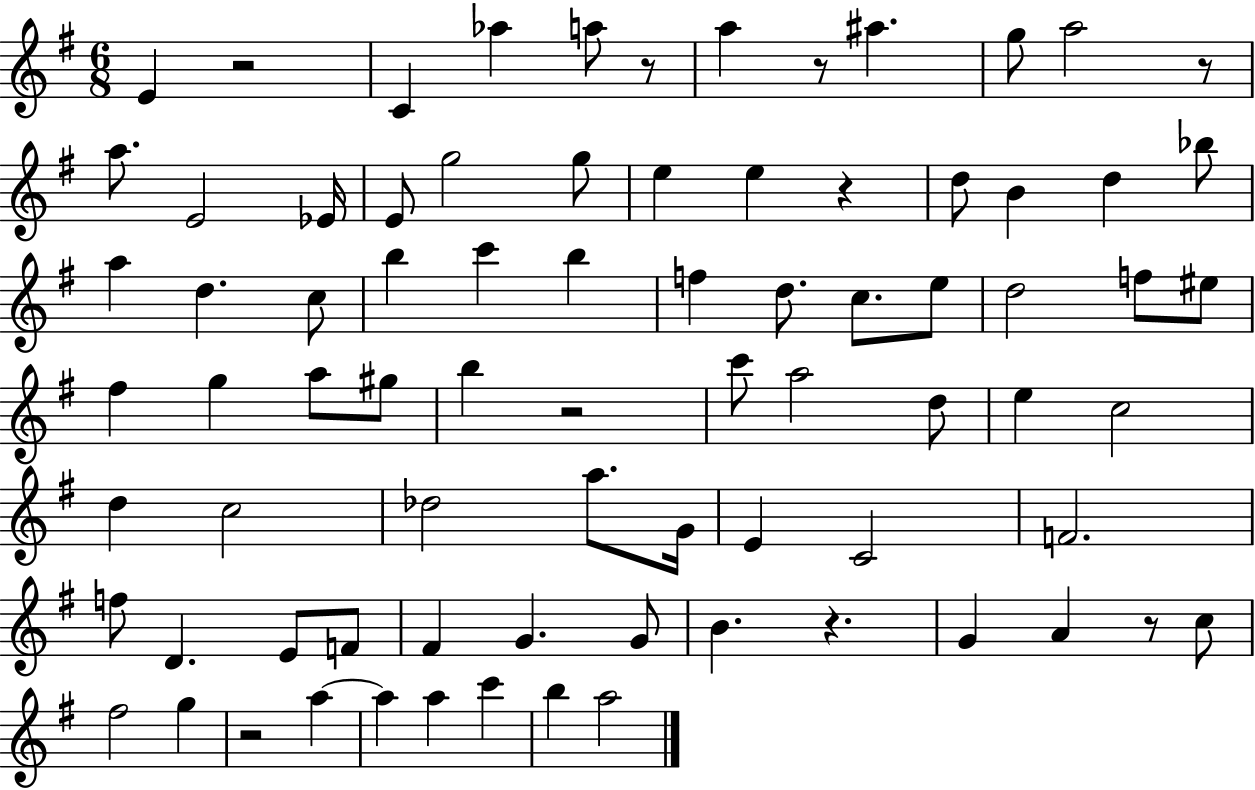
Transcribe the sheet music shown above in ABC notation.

X:1
T:
M:6/8
L:1/8
K:G
E2 z4 | C2 _a2 =a z | a2 z ^a3 | g a4 z |
a3/2 E4 _E/2 | E g4 g | e2 e2 z2 | d B2 d2 _b |
a2 d3 c | b2 c'2 b2 | =f2 d3/2 c3/2 e | d4 =f ^e |
f2 g2 a ^g | b2 z4 | c' a4 d | e2 c4 |
d2 c4 | _d4 a3/2 G/2 | E2 C4 | =F6 |
=f D3 E =F | F2 G3 G | B3 z3 | G2 A2 z c |
f4 g2 | z4 a2- | a2 a2 c'2 | b2 a4 |]